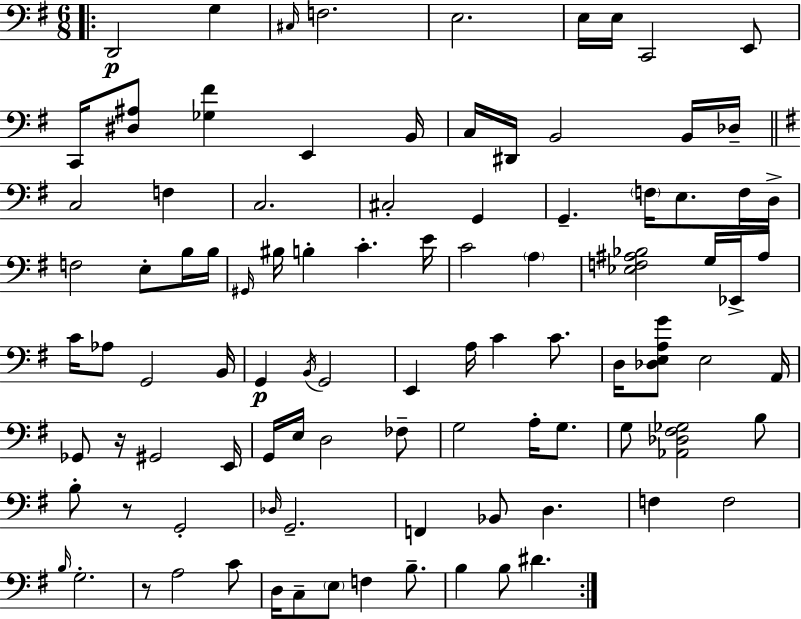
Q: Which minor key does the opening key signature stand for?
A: E minor